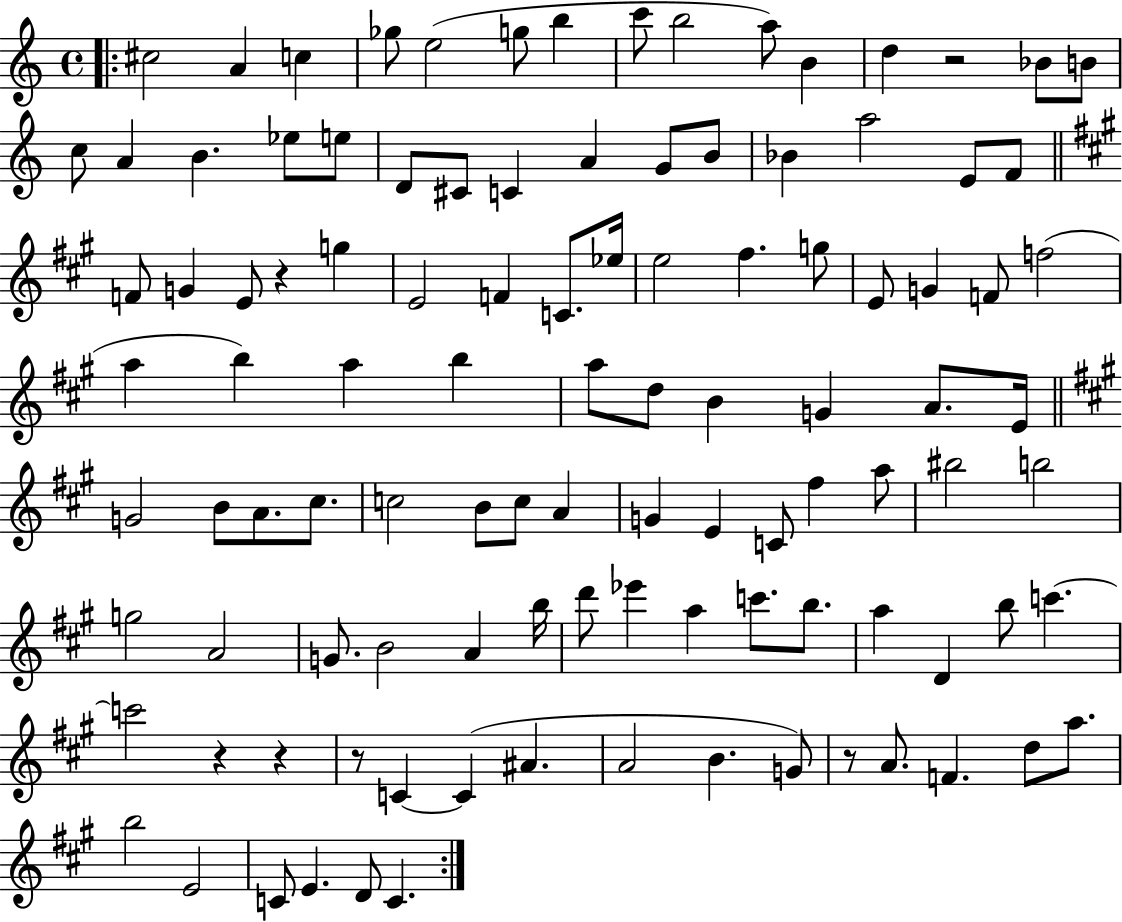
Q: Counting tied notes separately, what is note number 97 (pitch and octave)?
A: E4